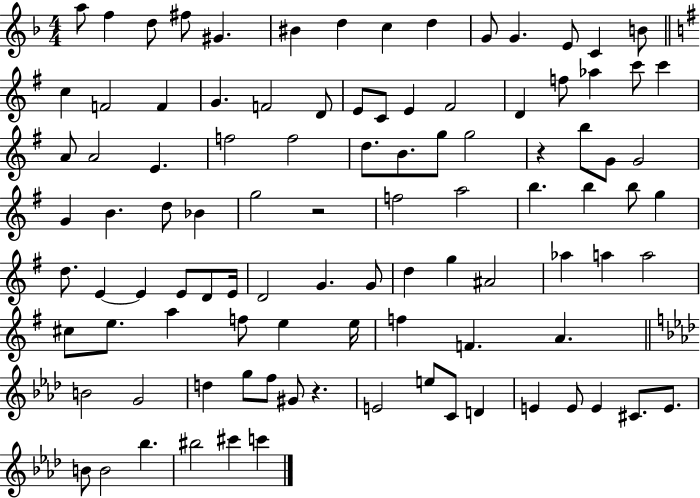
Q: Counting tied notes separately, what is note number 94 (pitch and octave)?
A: Bb5